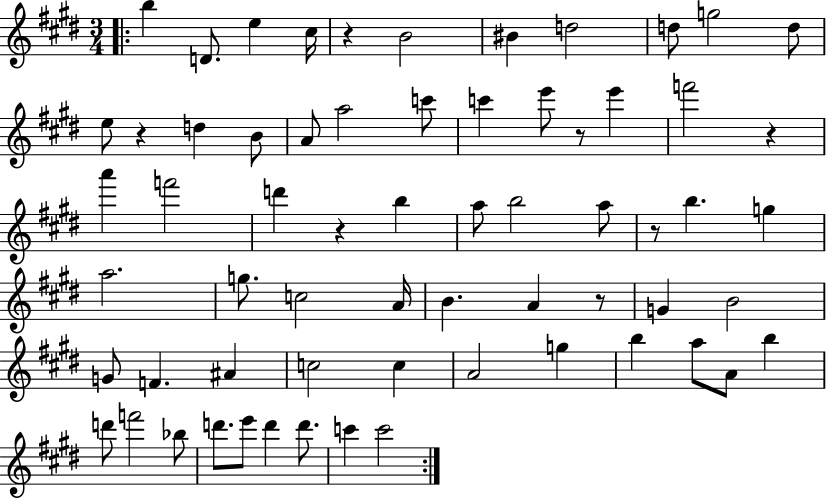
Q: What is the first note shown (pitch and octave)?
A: B5